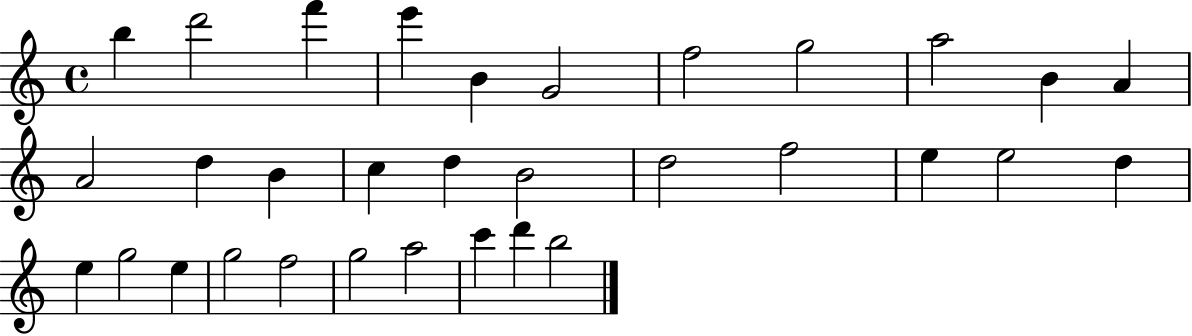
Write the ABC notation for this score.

X:1
T:
M:C
L:1/8
K:C
b2 d'4 f'2 | e'2 B2 G4 | f4 g4 | a4 B2 A2 |
A4 d2 B2 | c2 d2 B4 | d4 f4 | e2 e4 d2 |
e2 g4 e2 | g4 f4 | g4 a4 | c'2 d'2 b4 |]